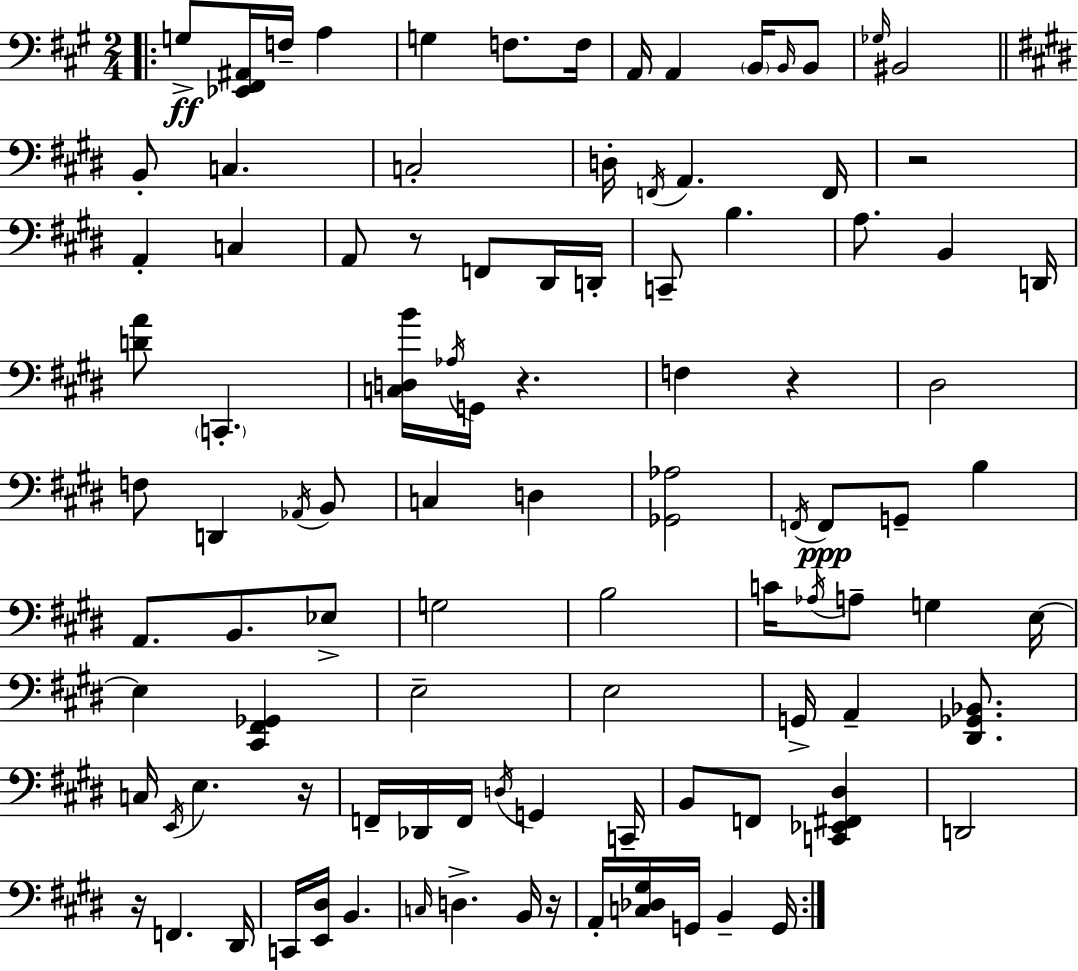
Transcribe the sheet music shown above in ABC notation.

X:1
T:
M:2/4
L:1/8
K:A clef=bass
|: !ff!!accent!=G, [_E,,F,,^A,,]/2 !tenuto!=F,/2 =A,2 | =G,2 =F,3/2 =F,/2 | A,,/2 A,,2 B,,/2 {B,,/2} B,, | {_G,/2} ^B,,4 ||
K:E clef=bass
.B,, =C,3 | .=C,4 | .=D,/2 {/=F,,/2} A,,3 =F,,/2 | z4 |
.A,,2 =C,2 | A,, z =F,, D,,/2 .=D,,/2 | !tenuto!=C,, B,3 | A,3/2 B,,2 =D,,/2 |
[=DA] .=C,,3 | [=C,=D,B]/2 {/_A,/2} =G,,/2 z3 | =F,2 z2 | D,4 |
=F, =D,,2 {/_A,,/2} B,, | =C,2 =D,2 | [_G,,_A,]4 | {/=F,,/2} !ppp!=F,, !tenuto!=G,, B,2 |
A,,3/2 B,,3/2 !accent!_E, | =G,4 | B,4 | =C/2 {/_A,/2} !tenuto!=A, =G,2 E,/2- |
E,2 [C,,F,,_G,,]2 | !tenuto!E,4 | E,4 | !accent!=G,,/2 !tenuto!A,,2 [D,,_G,,_B,,]3/2 |
=C,/2 {/E,,/2} E,3 z/2 | !tenuto!=F,,/2 _D,,/2 =F,,/2 {/=D,/2} =G,,2 !tenuto!=C,,/2 | B,, =F,, [=C,,_E,,^F,,D,]2 | =D,,4 |
z/2 =F,,3 D,,/2 | =C,,/2 [E,,D,]/2 B,,3 | {=C,/2} !accent!=D,3 B,,/2 z/2 | .A,,/2 [=C,_D,G,]/2 =G,,/2 !tenuto!B,,2 =G,,/2 :|